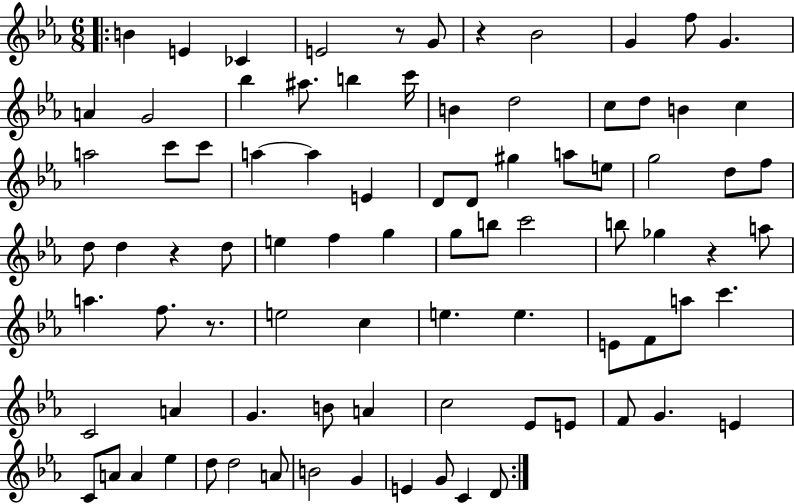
B4/q E4/q Cb4/q E4/h R/e G4/e R/q Bb4/h G4/q F5/e G4/q. A4/q G4/h Bb5/q A#5/e. B5/q C6/s B4/q D5/h C5/e D5/e B4/q C5/q A5/h C6/e C6/e A5/q A5/q E4/q D4/e D4/e G#5/q A5/e E5/e G5/h D5/e F5/e D5/e D5/q R/q D5/e E5/q F5/q G5/q G5/e B5/e C6/h B5/e Gb5/q R/q A5/e A5/q. F5/e. R/e. E5/h C5/q E5/q. E5/q. E4/e F4/e A5/e C6/q. C4/h A4/q G4/q. B4/e A4/q C5/h Eb4/e E4/e F4/e G4/q. E4/q C4/e A4/e A4/q Eb5/q D5/e D5/h A4/e B4/h G4/q E4/q G4/e C4/q D4/e